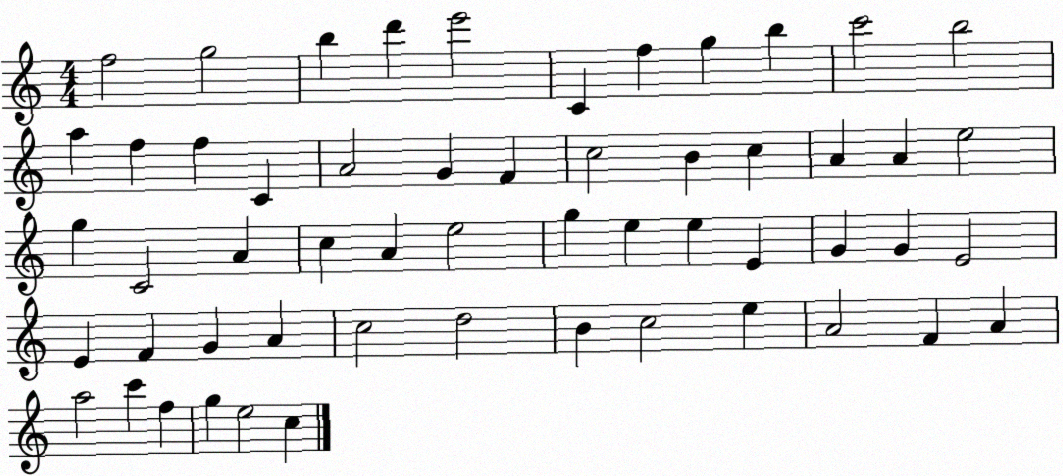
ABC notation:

X:1
T:
M:4/4
L:1/8
K:C
f4 g4 | b2 d'2 e'4 | C2 f2 g2 b2 | c'4 b4 |
a2 f2 f2 C2 | A4 G2 F2 | c4 B2 c2 | A2 A2 e4 |
g2 C4 A2 | c2 A2 e4 | g2 e2 e2 E2 | G2 G2 E4 |
E2 F2 G2 A2 | c4 d4 | B2 c4 e2 | A4 F2 A2 |
a4 c'2 f2 | g2 e4 c2 |]